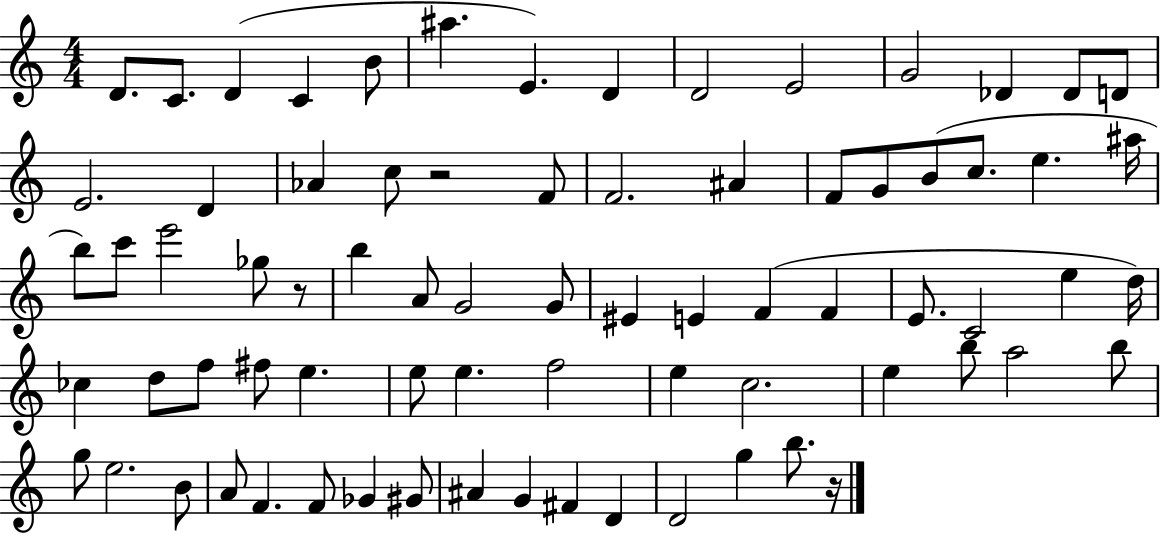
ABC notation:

X:1
T:
M:4/4
L:1/8
K:C
D3/2 C3/2 (D2 C2 B | ^a3 E3) D2 | D4 E4 | G4 _D2 _D =D |
E6 D2 | _A2 c z4 F | F6 ^A2 | F G (B c3/2 e3 ^a/2 |
b) c' e'4 _g z | b2 A G4 G | ^E2 =E2 (F2 F2 | E3/2 C4 e2 d/2) |
_c2 d f ^f e3 | e e3 f4 | e2 c6 | e2 b a4 b |
g e6 B | A F3 F _G2 ^G | ^A2 G2 ^F2 D2 | D4 g2 b3/2 z/2 |]